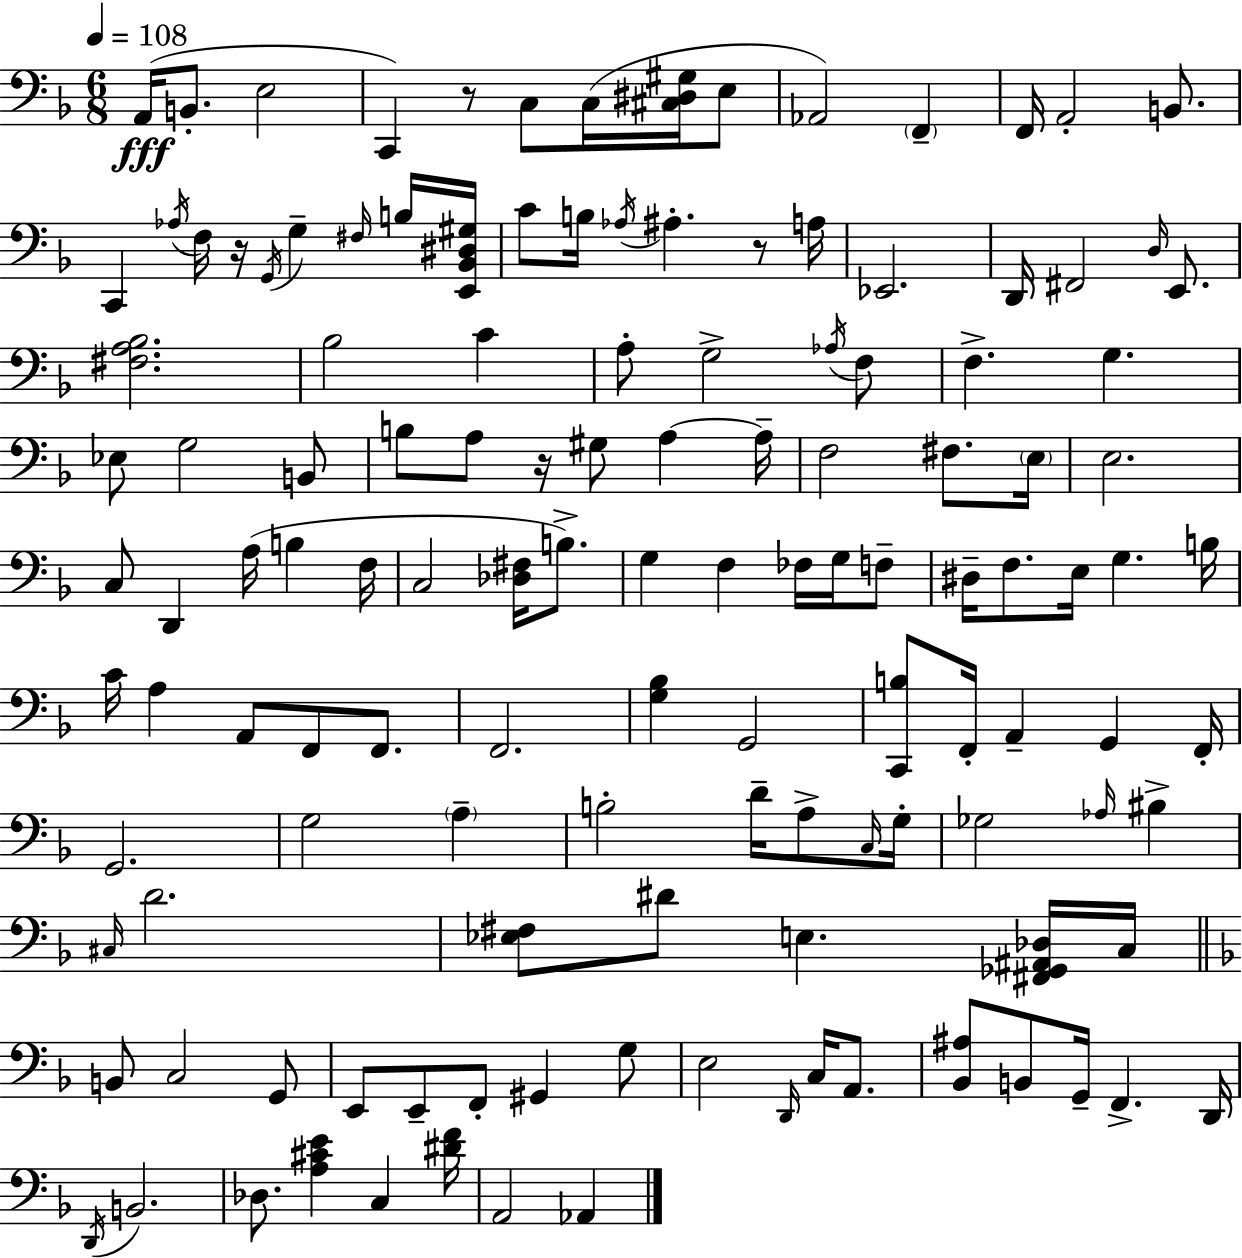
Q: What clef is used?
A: bass